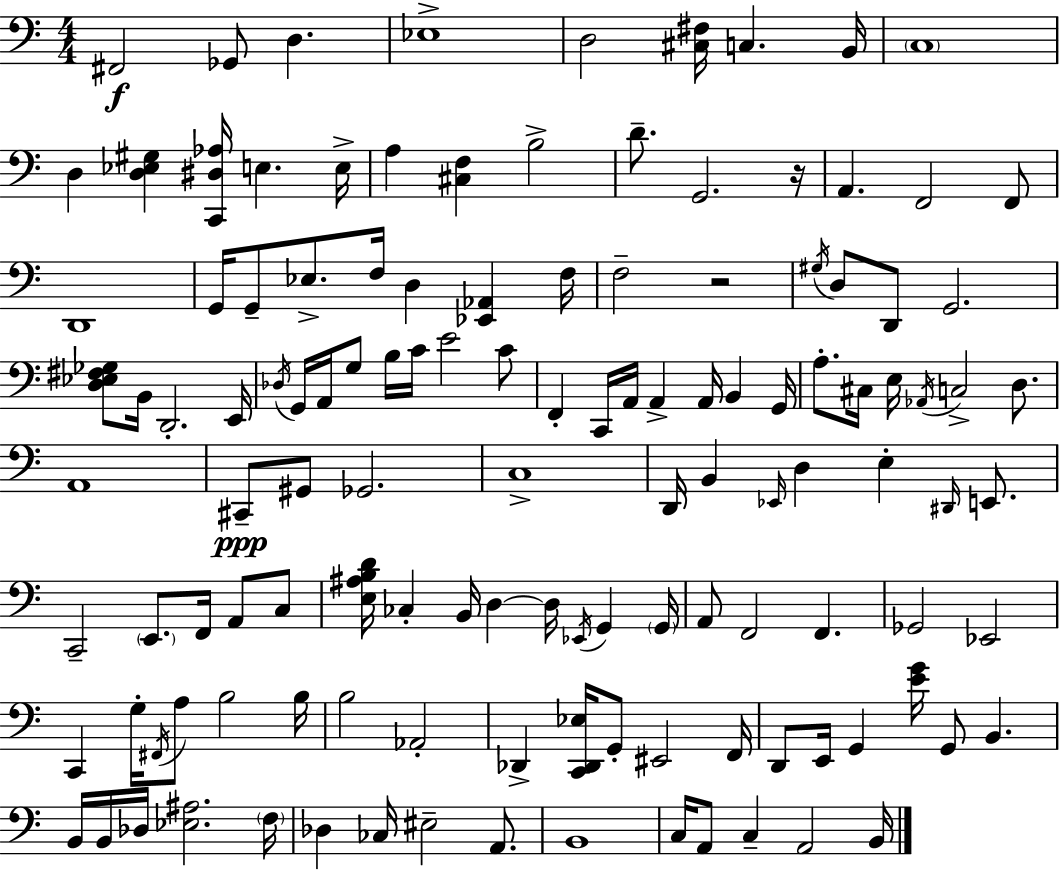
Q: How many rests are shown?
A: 2